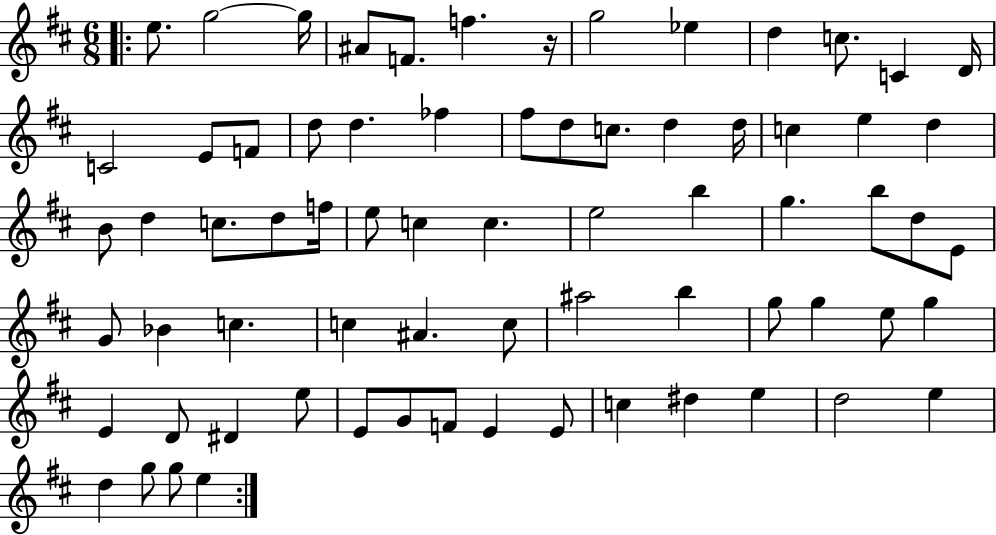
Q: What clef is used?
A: treble